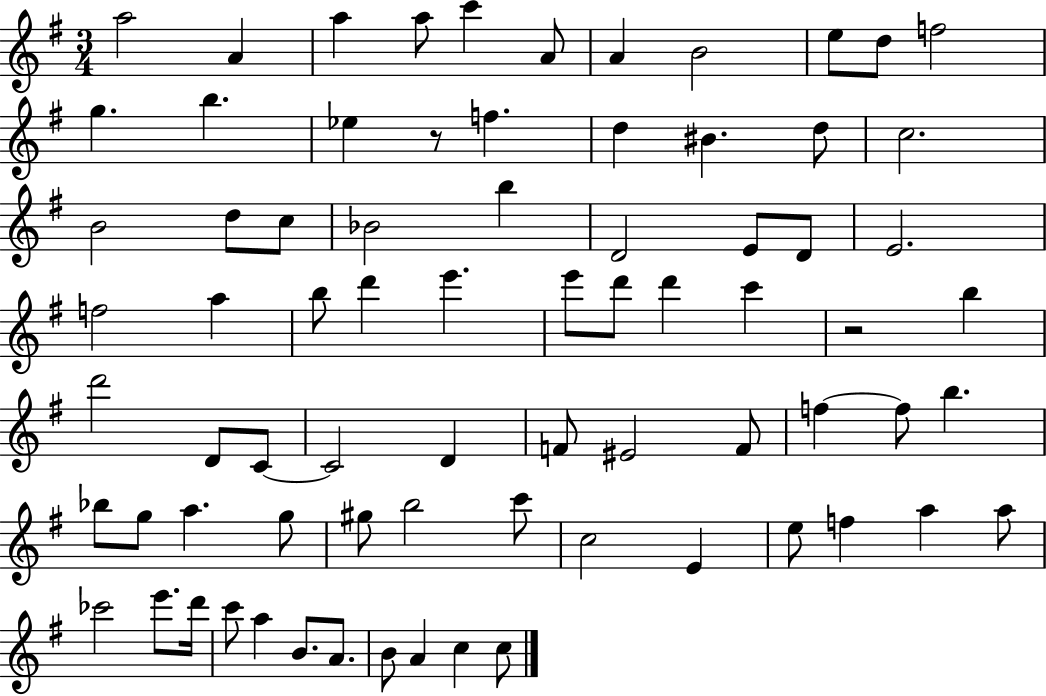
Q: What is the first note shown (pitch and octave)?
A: A5